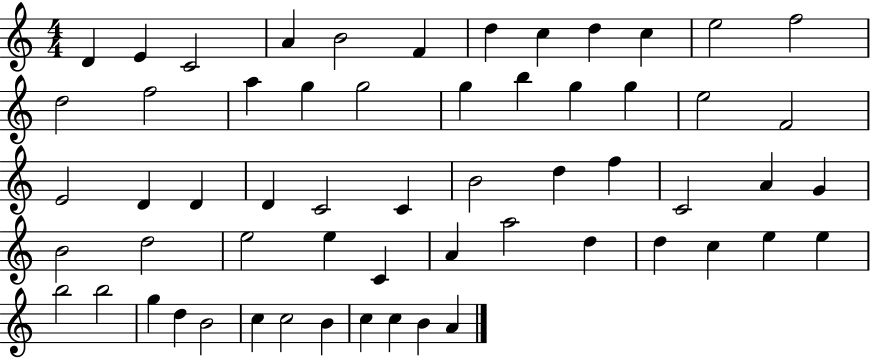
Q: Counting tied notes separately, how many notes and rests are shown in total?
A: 59